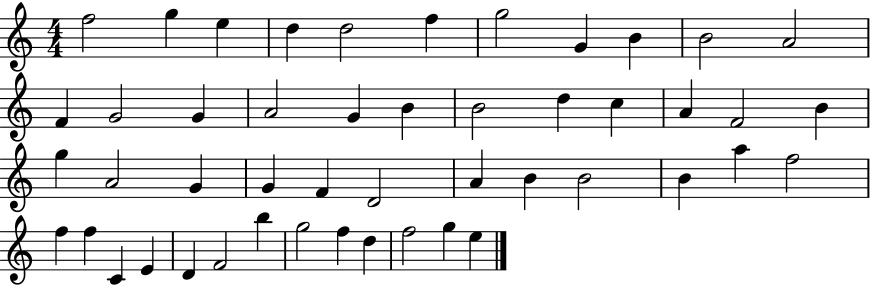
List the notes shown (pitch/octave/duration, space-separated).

F5/h G5/q E5/q D5/q D5/h F5/q G5/h G4/q B4/q B4/h A4/h F4/q G4/h G4/q A4/h G4/q B4/q B4/h D5/q C5/q A4/q F4/h B4/q G5/q A4/h G4/q G4/q F4/q D4/h A4/q B4/q B4/h B4/q A5/q F5/h F5/q F5/q C4/q E4/q D4/q F4/h B5/q G5/h F5/q D5/q F5/h G5/q E5/q